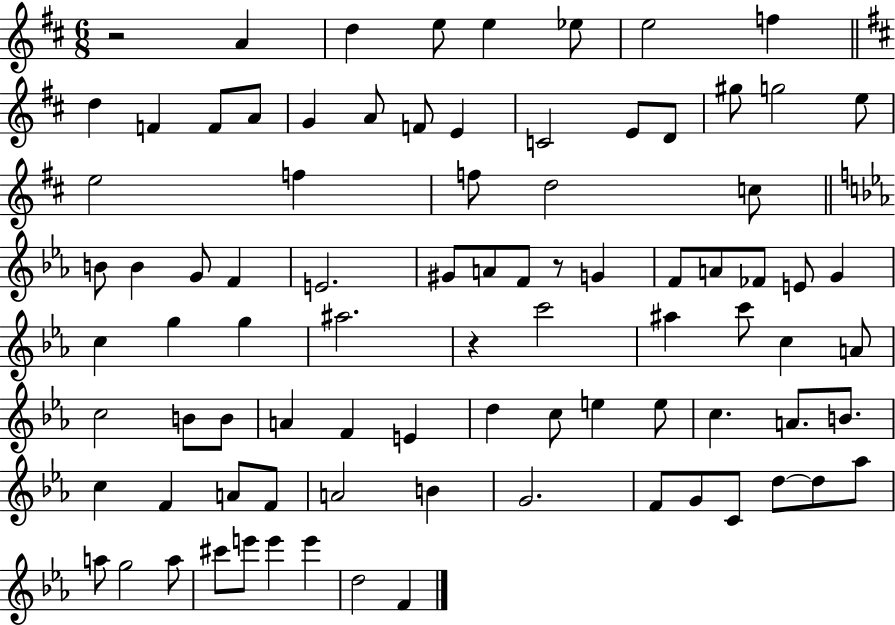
X:1
T:
M:6/8
L:1/8
K:D
z4 A2 | d2 e e2 _e | e4 =f2 ||
K:Bm
d2 =F2 =F A | G2 A =F E2 | =C4 E D | ^g =g4 e |
e4 =f2 | =f d4 =c ||
K:Eb
=B =B2 G F2 | =E6 | ^G =A F z =G2 | F =A _F =E G2 |
c2 g2 g2 | ^a6 | z2 c'4 | ^a2 c' c2 =A |
c4 =B =B | =A2 F2 =E2 | d2 c =e2 =e | c3 =A3/2 =B3/2 |
c2 F2 =A F | =A4 =B2 | G6 | F G C d- d a |
=a g4 =a | ^c' =e' =e'2 =e'2 | d4 F2 |]